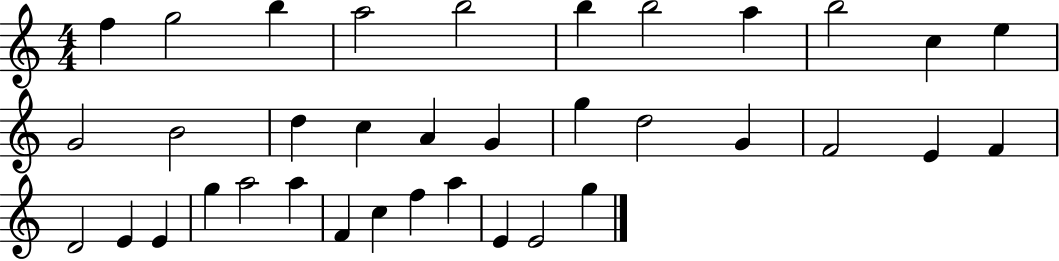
F5/q G5/h B5/q A5/h B5/h B5/q B5/h A5/q B5/h C5/q E5/q G4/h B4/h D5/q C5/q A4/q G4/q G5/q D5/h G4/q F4/h E4/q F4/q D4/h E4/q E4/q G5/q A5/h A5/q F4/q C5/q F5/q A5/q E4/q E4/h G5/q